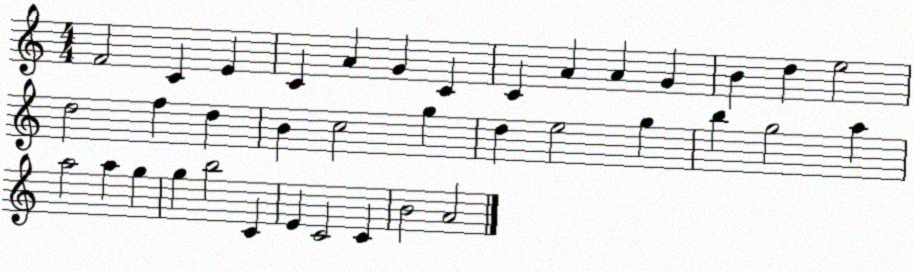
X:1
T:
M:4/4
L:1/8
K:C
F4 C2 E2 | C2 A2 G2 C2 | C2 A2 A2 G2 | B2 d2 e4 |
d4 f2 d2 | B2 c4 g2 | d2 e4 g2 | b2 g4 a2 |
a4 a2 g2 | g2 b4 C2 | E2 C4 C2 | B4 A4 |]